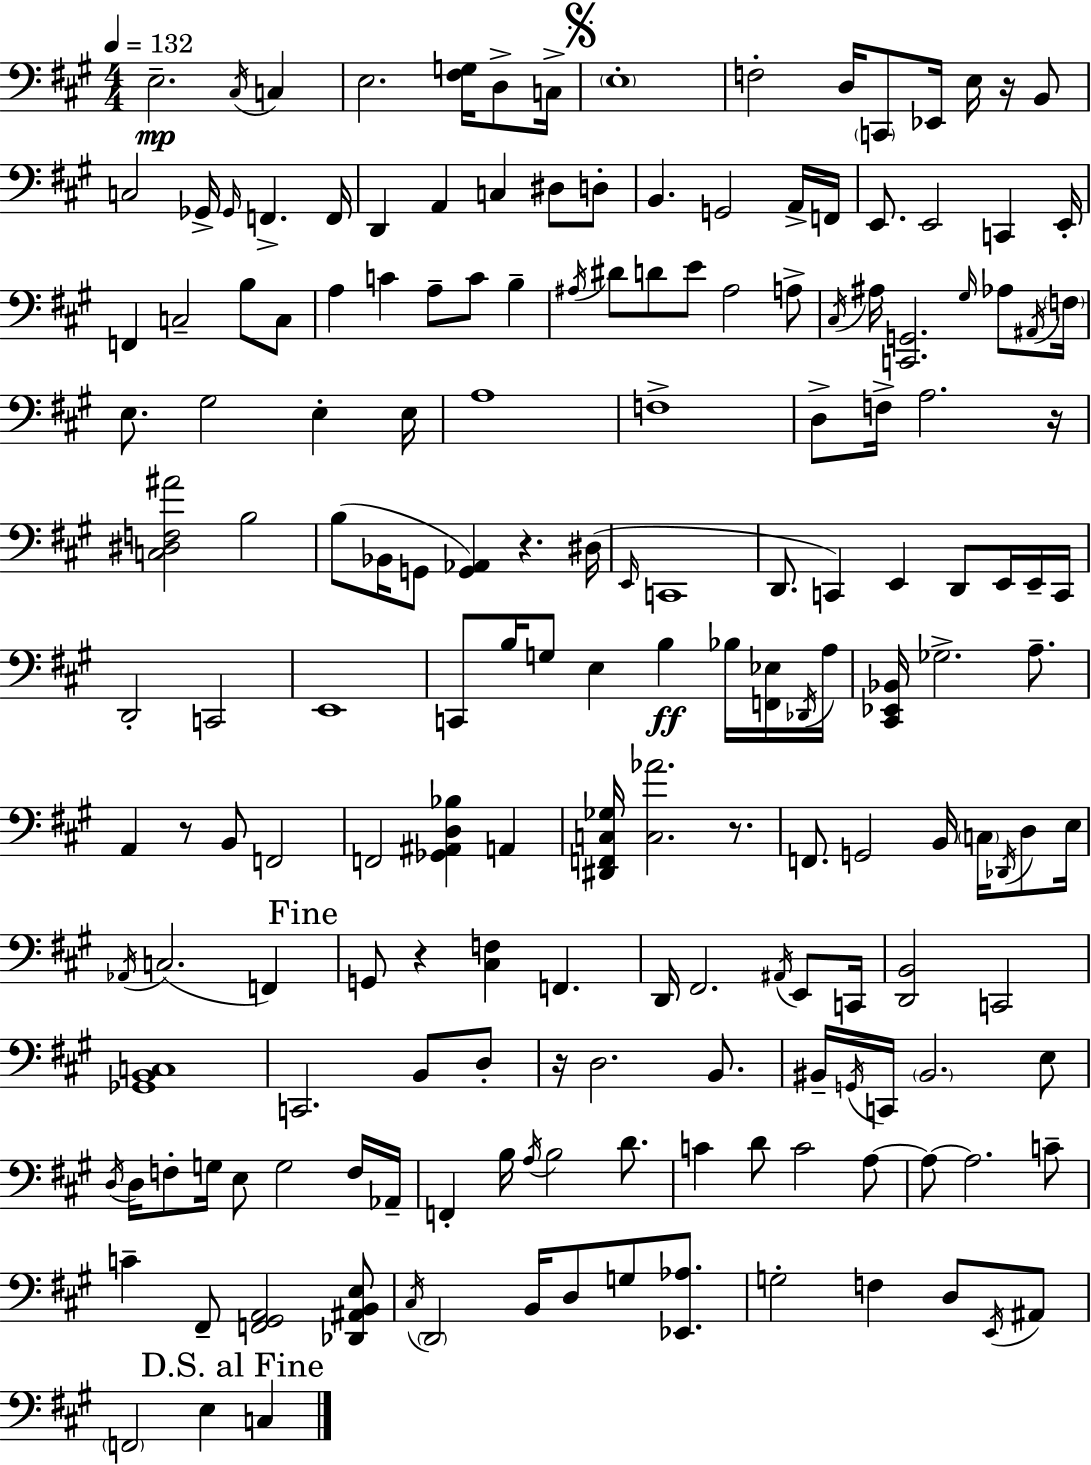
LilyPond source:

{
  \clef bass
  \numericTimeSignature
  \time 4/4
  \key a \major
  \tempo 4 = 132
  e2.--\mp \acciaccatura { cis16 } c4 | e2. <fis g>16 d8-> c16-> | \mark \markup { \musicglyph "scripts.segno" } \parenthesize e1-. | f2-. d16 \parenthesize c,8 ees,16 e16 r16 b,8 | \break c2 ges,16-> \grace { ges,16 } f,4.-> f,16 | d,4 a,4 c4 dis8 d8-. | b,4. g,2 a,16-> f,16 | e,8. e,2 c,4 e,16-. | \break f,4 c2-- b8 c8 | a4 c'4 a8-- c'8 b4-- | \acciaccatura { ais16 } dis'8 d'8 e'8 ais2 a8-> | \acciaccatura { cis16 } ais16 <c, g,>2. \grace { gis16 } aes8 \acciaccatura { ais,16 } \parenthesize f16 | \break e8. gis2 e4-. e16 | a1 | f1-> | d8-> f16-> a2. r16 | \break <c dis f ais'>2 b2 | b8( bes,16 g,8 <g, aes,>4) r4. dis16( | \grace { e,16 } c,1 | d,8. c,4) e,4 d,8 e,16 e,16-- c,16 | \break d,2-. c,2 | e,1 | c,8 b16 g8 e4 b4\ff bes16 <f, ees>16 \acciaccatura { des,16 } a16 | <cis, ees, bes,>16 ges2.-> a8.-- | \break a,4 r8 b,8 f,2 | f,2 <ges, ais, d bes>4 a,4 | <dis, f, c ges>16 <c aes'>2. r8. | f,8. g,2 b,16 \parenthesize c16 \acciaccatura { des,16 } d8 e16 | \break \acciaccatura { aes,16 }( c2. f,4) | \once \override Score.RehearsalMark.break-visibility = #begin-of-line-invisible \once \override Score.RehearsalMark.self-alignment-X = #RIGHT \mark "Fine" g,8 r4 <cis f>4 f,4. | d,16 fis,2. \acciaccatura { ais,16 } e,8 c,16 | <d, b,>2 c,2 | \break <ges, b, c>1 | c,2. b,8 d8-. | r16 d2. b,8. | bis,16-- \acciaccatura { g,16 } c,16 \parenthesize bis,2. e8 | \break \acciaccatura { d16 } d16 f8-. g16 e8 g2 f16 aes,16-- | f,4-. b16 \acciaccatura { a16 } b2 d'8. | c'4 d'8 c'2 a8~ | a8~ a2. c'8-- | \break c'4-- fis,8-- <f, gis, a,>2 <des, ais, b, e>8 | \acciaccatura { cis16 } \parenthesize d,2 b,16 d8 g8 <ees, aes>8. | g2-. f4 d8 \acciaccatura { e,16 } ais,8 | \parenthesize f,2 e4 c4 | \break \once \override Score.RehearsalMark.break-visibility = #begin-of-line-invisible \once \override Score.RehearsalMark.self-alignment-X = #RIGHT \mark "D.S. al Fine" \bar "|."
}